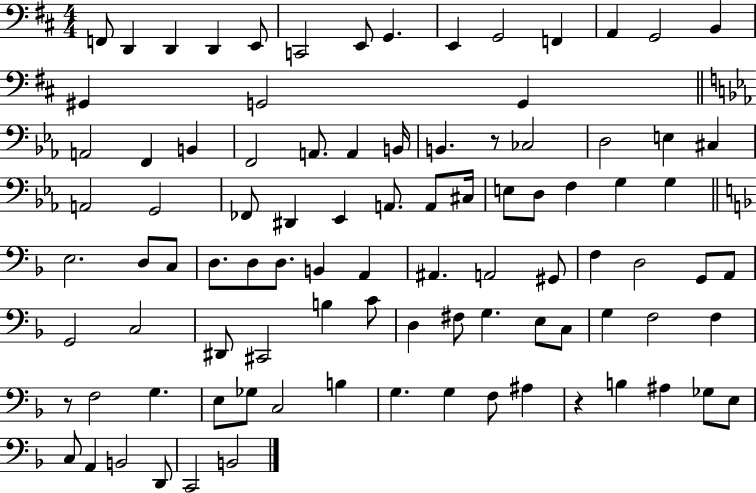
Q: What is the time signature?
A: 4/4